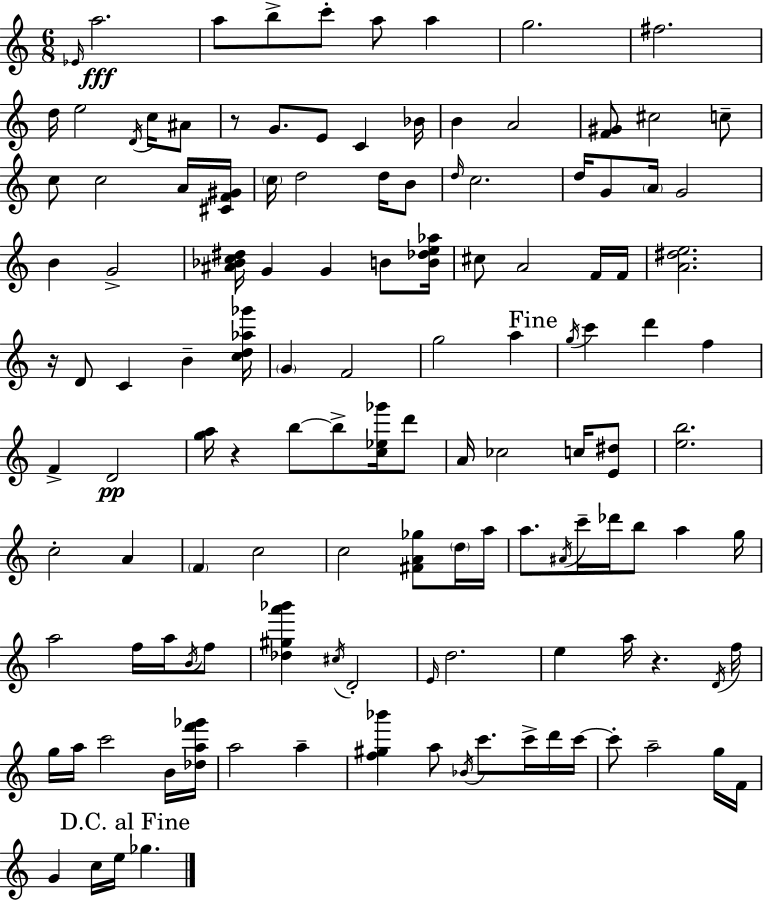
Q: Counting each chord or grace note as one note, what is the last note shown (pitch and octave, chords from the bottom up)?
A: Gb5